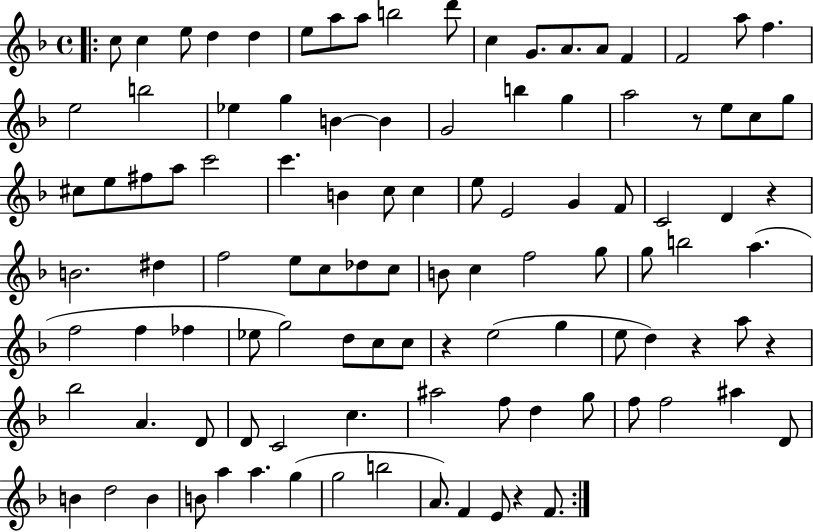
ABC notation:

X:1
T:
M:C
L:1/8
K:F
|: c c2 e d2 d2 | e a a =b4 d' | c2 G3/2 A3/2 A F2 | F4 a f3 |
e4 =b4 | _e2 g2 =B2- =B2 | G4 =b2 g2 | a4 z e c g |
^c e ^f a =c'4 | c'3 =B2 c c2 | e E4 G2 F | C4 D2 z2 |
=B6 ^d2 | f4 e c _d c | =B c2 f4 g | g =b4 (a3 |
f4 f2 _f2 | _e g4) d c c | z2 (e4 g2 | e d2) z2 a z2 |
b4 A3 D | D C4 c3 | ^a4 f d2 g | f f4 ^a2 D |
=B2 d4 =B2 | =B a2 a3 (g2 | g4 =b4 | A3/2) F2 E z2 F3/2 :|